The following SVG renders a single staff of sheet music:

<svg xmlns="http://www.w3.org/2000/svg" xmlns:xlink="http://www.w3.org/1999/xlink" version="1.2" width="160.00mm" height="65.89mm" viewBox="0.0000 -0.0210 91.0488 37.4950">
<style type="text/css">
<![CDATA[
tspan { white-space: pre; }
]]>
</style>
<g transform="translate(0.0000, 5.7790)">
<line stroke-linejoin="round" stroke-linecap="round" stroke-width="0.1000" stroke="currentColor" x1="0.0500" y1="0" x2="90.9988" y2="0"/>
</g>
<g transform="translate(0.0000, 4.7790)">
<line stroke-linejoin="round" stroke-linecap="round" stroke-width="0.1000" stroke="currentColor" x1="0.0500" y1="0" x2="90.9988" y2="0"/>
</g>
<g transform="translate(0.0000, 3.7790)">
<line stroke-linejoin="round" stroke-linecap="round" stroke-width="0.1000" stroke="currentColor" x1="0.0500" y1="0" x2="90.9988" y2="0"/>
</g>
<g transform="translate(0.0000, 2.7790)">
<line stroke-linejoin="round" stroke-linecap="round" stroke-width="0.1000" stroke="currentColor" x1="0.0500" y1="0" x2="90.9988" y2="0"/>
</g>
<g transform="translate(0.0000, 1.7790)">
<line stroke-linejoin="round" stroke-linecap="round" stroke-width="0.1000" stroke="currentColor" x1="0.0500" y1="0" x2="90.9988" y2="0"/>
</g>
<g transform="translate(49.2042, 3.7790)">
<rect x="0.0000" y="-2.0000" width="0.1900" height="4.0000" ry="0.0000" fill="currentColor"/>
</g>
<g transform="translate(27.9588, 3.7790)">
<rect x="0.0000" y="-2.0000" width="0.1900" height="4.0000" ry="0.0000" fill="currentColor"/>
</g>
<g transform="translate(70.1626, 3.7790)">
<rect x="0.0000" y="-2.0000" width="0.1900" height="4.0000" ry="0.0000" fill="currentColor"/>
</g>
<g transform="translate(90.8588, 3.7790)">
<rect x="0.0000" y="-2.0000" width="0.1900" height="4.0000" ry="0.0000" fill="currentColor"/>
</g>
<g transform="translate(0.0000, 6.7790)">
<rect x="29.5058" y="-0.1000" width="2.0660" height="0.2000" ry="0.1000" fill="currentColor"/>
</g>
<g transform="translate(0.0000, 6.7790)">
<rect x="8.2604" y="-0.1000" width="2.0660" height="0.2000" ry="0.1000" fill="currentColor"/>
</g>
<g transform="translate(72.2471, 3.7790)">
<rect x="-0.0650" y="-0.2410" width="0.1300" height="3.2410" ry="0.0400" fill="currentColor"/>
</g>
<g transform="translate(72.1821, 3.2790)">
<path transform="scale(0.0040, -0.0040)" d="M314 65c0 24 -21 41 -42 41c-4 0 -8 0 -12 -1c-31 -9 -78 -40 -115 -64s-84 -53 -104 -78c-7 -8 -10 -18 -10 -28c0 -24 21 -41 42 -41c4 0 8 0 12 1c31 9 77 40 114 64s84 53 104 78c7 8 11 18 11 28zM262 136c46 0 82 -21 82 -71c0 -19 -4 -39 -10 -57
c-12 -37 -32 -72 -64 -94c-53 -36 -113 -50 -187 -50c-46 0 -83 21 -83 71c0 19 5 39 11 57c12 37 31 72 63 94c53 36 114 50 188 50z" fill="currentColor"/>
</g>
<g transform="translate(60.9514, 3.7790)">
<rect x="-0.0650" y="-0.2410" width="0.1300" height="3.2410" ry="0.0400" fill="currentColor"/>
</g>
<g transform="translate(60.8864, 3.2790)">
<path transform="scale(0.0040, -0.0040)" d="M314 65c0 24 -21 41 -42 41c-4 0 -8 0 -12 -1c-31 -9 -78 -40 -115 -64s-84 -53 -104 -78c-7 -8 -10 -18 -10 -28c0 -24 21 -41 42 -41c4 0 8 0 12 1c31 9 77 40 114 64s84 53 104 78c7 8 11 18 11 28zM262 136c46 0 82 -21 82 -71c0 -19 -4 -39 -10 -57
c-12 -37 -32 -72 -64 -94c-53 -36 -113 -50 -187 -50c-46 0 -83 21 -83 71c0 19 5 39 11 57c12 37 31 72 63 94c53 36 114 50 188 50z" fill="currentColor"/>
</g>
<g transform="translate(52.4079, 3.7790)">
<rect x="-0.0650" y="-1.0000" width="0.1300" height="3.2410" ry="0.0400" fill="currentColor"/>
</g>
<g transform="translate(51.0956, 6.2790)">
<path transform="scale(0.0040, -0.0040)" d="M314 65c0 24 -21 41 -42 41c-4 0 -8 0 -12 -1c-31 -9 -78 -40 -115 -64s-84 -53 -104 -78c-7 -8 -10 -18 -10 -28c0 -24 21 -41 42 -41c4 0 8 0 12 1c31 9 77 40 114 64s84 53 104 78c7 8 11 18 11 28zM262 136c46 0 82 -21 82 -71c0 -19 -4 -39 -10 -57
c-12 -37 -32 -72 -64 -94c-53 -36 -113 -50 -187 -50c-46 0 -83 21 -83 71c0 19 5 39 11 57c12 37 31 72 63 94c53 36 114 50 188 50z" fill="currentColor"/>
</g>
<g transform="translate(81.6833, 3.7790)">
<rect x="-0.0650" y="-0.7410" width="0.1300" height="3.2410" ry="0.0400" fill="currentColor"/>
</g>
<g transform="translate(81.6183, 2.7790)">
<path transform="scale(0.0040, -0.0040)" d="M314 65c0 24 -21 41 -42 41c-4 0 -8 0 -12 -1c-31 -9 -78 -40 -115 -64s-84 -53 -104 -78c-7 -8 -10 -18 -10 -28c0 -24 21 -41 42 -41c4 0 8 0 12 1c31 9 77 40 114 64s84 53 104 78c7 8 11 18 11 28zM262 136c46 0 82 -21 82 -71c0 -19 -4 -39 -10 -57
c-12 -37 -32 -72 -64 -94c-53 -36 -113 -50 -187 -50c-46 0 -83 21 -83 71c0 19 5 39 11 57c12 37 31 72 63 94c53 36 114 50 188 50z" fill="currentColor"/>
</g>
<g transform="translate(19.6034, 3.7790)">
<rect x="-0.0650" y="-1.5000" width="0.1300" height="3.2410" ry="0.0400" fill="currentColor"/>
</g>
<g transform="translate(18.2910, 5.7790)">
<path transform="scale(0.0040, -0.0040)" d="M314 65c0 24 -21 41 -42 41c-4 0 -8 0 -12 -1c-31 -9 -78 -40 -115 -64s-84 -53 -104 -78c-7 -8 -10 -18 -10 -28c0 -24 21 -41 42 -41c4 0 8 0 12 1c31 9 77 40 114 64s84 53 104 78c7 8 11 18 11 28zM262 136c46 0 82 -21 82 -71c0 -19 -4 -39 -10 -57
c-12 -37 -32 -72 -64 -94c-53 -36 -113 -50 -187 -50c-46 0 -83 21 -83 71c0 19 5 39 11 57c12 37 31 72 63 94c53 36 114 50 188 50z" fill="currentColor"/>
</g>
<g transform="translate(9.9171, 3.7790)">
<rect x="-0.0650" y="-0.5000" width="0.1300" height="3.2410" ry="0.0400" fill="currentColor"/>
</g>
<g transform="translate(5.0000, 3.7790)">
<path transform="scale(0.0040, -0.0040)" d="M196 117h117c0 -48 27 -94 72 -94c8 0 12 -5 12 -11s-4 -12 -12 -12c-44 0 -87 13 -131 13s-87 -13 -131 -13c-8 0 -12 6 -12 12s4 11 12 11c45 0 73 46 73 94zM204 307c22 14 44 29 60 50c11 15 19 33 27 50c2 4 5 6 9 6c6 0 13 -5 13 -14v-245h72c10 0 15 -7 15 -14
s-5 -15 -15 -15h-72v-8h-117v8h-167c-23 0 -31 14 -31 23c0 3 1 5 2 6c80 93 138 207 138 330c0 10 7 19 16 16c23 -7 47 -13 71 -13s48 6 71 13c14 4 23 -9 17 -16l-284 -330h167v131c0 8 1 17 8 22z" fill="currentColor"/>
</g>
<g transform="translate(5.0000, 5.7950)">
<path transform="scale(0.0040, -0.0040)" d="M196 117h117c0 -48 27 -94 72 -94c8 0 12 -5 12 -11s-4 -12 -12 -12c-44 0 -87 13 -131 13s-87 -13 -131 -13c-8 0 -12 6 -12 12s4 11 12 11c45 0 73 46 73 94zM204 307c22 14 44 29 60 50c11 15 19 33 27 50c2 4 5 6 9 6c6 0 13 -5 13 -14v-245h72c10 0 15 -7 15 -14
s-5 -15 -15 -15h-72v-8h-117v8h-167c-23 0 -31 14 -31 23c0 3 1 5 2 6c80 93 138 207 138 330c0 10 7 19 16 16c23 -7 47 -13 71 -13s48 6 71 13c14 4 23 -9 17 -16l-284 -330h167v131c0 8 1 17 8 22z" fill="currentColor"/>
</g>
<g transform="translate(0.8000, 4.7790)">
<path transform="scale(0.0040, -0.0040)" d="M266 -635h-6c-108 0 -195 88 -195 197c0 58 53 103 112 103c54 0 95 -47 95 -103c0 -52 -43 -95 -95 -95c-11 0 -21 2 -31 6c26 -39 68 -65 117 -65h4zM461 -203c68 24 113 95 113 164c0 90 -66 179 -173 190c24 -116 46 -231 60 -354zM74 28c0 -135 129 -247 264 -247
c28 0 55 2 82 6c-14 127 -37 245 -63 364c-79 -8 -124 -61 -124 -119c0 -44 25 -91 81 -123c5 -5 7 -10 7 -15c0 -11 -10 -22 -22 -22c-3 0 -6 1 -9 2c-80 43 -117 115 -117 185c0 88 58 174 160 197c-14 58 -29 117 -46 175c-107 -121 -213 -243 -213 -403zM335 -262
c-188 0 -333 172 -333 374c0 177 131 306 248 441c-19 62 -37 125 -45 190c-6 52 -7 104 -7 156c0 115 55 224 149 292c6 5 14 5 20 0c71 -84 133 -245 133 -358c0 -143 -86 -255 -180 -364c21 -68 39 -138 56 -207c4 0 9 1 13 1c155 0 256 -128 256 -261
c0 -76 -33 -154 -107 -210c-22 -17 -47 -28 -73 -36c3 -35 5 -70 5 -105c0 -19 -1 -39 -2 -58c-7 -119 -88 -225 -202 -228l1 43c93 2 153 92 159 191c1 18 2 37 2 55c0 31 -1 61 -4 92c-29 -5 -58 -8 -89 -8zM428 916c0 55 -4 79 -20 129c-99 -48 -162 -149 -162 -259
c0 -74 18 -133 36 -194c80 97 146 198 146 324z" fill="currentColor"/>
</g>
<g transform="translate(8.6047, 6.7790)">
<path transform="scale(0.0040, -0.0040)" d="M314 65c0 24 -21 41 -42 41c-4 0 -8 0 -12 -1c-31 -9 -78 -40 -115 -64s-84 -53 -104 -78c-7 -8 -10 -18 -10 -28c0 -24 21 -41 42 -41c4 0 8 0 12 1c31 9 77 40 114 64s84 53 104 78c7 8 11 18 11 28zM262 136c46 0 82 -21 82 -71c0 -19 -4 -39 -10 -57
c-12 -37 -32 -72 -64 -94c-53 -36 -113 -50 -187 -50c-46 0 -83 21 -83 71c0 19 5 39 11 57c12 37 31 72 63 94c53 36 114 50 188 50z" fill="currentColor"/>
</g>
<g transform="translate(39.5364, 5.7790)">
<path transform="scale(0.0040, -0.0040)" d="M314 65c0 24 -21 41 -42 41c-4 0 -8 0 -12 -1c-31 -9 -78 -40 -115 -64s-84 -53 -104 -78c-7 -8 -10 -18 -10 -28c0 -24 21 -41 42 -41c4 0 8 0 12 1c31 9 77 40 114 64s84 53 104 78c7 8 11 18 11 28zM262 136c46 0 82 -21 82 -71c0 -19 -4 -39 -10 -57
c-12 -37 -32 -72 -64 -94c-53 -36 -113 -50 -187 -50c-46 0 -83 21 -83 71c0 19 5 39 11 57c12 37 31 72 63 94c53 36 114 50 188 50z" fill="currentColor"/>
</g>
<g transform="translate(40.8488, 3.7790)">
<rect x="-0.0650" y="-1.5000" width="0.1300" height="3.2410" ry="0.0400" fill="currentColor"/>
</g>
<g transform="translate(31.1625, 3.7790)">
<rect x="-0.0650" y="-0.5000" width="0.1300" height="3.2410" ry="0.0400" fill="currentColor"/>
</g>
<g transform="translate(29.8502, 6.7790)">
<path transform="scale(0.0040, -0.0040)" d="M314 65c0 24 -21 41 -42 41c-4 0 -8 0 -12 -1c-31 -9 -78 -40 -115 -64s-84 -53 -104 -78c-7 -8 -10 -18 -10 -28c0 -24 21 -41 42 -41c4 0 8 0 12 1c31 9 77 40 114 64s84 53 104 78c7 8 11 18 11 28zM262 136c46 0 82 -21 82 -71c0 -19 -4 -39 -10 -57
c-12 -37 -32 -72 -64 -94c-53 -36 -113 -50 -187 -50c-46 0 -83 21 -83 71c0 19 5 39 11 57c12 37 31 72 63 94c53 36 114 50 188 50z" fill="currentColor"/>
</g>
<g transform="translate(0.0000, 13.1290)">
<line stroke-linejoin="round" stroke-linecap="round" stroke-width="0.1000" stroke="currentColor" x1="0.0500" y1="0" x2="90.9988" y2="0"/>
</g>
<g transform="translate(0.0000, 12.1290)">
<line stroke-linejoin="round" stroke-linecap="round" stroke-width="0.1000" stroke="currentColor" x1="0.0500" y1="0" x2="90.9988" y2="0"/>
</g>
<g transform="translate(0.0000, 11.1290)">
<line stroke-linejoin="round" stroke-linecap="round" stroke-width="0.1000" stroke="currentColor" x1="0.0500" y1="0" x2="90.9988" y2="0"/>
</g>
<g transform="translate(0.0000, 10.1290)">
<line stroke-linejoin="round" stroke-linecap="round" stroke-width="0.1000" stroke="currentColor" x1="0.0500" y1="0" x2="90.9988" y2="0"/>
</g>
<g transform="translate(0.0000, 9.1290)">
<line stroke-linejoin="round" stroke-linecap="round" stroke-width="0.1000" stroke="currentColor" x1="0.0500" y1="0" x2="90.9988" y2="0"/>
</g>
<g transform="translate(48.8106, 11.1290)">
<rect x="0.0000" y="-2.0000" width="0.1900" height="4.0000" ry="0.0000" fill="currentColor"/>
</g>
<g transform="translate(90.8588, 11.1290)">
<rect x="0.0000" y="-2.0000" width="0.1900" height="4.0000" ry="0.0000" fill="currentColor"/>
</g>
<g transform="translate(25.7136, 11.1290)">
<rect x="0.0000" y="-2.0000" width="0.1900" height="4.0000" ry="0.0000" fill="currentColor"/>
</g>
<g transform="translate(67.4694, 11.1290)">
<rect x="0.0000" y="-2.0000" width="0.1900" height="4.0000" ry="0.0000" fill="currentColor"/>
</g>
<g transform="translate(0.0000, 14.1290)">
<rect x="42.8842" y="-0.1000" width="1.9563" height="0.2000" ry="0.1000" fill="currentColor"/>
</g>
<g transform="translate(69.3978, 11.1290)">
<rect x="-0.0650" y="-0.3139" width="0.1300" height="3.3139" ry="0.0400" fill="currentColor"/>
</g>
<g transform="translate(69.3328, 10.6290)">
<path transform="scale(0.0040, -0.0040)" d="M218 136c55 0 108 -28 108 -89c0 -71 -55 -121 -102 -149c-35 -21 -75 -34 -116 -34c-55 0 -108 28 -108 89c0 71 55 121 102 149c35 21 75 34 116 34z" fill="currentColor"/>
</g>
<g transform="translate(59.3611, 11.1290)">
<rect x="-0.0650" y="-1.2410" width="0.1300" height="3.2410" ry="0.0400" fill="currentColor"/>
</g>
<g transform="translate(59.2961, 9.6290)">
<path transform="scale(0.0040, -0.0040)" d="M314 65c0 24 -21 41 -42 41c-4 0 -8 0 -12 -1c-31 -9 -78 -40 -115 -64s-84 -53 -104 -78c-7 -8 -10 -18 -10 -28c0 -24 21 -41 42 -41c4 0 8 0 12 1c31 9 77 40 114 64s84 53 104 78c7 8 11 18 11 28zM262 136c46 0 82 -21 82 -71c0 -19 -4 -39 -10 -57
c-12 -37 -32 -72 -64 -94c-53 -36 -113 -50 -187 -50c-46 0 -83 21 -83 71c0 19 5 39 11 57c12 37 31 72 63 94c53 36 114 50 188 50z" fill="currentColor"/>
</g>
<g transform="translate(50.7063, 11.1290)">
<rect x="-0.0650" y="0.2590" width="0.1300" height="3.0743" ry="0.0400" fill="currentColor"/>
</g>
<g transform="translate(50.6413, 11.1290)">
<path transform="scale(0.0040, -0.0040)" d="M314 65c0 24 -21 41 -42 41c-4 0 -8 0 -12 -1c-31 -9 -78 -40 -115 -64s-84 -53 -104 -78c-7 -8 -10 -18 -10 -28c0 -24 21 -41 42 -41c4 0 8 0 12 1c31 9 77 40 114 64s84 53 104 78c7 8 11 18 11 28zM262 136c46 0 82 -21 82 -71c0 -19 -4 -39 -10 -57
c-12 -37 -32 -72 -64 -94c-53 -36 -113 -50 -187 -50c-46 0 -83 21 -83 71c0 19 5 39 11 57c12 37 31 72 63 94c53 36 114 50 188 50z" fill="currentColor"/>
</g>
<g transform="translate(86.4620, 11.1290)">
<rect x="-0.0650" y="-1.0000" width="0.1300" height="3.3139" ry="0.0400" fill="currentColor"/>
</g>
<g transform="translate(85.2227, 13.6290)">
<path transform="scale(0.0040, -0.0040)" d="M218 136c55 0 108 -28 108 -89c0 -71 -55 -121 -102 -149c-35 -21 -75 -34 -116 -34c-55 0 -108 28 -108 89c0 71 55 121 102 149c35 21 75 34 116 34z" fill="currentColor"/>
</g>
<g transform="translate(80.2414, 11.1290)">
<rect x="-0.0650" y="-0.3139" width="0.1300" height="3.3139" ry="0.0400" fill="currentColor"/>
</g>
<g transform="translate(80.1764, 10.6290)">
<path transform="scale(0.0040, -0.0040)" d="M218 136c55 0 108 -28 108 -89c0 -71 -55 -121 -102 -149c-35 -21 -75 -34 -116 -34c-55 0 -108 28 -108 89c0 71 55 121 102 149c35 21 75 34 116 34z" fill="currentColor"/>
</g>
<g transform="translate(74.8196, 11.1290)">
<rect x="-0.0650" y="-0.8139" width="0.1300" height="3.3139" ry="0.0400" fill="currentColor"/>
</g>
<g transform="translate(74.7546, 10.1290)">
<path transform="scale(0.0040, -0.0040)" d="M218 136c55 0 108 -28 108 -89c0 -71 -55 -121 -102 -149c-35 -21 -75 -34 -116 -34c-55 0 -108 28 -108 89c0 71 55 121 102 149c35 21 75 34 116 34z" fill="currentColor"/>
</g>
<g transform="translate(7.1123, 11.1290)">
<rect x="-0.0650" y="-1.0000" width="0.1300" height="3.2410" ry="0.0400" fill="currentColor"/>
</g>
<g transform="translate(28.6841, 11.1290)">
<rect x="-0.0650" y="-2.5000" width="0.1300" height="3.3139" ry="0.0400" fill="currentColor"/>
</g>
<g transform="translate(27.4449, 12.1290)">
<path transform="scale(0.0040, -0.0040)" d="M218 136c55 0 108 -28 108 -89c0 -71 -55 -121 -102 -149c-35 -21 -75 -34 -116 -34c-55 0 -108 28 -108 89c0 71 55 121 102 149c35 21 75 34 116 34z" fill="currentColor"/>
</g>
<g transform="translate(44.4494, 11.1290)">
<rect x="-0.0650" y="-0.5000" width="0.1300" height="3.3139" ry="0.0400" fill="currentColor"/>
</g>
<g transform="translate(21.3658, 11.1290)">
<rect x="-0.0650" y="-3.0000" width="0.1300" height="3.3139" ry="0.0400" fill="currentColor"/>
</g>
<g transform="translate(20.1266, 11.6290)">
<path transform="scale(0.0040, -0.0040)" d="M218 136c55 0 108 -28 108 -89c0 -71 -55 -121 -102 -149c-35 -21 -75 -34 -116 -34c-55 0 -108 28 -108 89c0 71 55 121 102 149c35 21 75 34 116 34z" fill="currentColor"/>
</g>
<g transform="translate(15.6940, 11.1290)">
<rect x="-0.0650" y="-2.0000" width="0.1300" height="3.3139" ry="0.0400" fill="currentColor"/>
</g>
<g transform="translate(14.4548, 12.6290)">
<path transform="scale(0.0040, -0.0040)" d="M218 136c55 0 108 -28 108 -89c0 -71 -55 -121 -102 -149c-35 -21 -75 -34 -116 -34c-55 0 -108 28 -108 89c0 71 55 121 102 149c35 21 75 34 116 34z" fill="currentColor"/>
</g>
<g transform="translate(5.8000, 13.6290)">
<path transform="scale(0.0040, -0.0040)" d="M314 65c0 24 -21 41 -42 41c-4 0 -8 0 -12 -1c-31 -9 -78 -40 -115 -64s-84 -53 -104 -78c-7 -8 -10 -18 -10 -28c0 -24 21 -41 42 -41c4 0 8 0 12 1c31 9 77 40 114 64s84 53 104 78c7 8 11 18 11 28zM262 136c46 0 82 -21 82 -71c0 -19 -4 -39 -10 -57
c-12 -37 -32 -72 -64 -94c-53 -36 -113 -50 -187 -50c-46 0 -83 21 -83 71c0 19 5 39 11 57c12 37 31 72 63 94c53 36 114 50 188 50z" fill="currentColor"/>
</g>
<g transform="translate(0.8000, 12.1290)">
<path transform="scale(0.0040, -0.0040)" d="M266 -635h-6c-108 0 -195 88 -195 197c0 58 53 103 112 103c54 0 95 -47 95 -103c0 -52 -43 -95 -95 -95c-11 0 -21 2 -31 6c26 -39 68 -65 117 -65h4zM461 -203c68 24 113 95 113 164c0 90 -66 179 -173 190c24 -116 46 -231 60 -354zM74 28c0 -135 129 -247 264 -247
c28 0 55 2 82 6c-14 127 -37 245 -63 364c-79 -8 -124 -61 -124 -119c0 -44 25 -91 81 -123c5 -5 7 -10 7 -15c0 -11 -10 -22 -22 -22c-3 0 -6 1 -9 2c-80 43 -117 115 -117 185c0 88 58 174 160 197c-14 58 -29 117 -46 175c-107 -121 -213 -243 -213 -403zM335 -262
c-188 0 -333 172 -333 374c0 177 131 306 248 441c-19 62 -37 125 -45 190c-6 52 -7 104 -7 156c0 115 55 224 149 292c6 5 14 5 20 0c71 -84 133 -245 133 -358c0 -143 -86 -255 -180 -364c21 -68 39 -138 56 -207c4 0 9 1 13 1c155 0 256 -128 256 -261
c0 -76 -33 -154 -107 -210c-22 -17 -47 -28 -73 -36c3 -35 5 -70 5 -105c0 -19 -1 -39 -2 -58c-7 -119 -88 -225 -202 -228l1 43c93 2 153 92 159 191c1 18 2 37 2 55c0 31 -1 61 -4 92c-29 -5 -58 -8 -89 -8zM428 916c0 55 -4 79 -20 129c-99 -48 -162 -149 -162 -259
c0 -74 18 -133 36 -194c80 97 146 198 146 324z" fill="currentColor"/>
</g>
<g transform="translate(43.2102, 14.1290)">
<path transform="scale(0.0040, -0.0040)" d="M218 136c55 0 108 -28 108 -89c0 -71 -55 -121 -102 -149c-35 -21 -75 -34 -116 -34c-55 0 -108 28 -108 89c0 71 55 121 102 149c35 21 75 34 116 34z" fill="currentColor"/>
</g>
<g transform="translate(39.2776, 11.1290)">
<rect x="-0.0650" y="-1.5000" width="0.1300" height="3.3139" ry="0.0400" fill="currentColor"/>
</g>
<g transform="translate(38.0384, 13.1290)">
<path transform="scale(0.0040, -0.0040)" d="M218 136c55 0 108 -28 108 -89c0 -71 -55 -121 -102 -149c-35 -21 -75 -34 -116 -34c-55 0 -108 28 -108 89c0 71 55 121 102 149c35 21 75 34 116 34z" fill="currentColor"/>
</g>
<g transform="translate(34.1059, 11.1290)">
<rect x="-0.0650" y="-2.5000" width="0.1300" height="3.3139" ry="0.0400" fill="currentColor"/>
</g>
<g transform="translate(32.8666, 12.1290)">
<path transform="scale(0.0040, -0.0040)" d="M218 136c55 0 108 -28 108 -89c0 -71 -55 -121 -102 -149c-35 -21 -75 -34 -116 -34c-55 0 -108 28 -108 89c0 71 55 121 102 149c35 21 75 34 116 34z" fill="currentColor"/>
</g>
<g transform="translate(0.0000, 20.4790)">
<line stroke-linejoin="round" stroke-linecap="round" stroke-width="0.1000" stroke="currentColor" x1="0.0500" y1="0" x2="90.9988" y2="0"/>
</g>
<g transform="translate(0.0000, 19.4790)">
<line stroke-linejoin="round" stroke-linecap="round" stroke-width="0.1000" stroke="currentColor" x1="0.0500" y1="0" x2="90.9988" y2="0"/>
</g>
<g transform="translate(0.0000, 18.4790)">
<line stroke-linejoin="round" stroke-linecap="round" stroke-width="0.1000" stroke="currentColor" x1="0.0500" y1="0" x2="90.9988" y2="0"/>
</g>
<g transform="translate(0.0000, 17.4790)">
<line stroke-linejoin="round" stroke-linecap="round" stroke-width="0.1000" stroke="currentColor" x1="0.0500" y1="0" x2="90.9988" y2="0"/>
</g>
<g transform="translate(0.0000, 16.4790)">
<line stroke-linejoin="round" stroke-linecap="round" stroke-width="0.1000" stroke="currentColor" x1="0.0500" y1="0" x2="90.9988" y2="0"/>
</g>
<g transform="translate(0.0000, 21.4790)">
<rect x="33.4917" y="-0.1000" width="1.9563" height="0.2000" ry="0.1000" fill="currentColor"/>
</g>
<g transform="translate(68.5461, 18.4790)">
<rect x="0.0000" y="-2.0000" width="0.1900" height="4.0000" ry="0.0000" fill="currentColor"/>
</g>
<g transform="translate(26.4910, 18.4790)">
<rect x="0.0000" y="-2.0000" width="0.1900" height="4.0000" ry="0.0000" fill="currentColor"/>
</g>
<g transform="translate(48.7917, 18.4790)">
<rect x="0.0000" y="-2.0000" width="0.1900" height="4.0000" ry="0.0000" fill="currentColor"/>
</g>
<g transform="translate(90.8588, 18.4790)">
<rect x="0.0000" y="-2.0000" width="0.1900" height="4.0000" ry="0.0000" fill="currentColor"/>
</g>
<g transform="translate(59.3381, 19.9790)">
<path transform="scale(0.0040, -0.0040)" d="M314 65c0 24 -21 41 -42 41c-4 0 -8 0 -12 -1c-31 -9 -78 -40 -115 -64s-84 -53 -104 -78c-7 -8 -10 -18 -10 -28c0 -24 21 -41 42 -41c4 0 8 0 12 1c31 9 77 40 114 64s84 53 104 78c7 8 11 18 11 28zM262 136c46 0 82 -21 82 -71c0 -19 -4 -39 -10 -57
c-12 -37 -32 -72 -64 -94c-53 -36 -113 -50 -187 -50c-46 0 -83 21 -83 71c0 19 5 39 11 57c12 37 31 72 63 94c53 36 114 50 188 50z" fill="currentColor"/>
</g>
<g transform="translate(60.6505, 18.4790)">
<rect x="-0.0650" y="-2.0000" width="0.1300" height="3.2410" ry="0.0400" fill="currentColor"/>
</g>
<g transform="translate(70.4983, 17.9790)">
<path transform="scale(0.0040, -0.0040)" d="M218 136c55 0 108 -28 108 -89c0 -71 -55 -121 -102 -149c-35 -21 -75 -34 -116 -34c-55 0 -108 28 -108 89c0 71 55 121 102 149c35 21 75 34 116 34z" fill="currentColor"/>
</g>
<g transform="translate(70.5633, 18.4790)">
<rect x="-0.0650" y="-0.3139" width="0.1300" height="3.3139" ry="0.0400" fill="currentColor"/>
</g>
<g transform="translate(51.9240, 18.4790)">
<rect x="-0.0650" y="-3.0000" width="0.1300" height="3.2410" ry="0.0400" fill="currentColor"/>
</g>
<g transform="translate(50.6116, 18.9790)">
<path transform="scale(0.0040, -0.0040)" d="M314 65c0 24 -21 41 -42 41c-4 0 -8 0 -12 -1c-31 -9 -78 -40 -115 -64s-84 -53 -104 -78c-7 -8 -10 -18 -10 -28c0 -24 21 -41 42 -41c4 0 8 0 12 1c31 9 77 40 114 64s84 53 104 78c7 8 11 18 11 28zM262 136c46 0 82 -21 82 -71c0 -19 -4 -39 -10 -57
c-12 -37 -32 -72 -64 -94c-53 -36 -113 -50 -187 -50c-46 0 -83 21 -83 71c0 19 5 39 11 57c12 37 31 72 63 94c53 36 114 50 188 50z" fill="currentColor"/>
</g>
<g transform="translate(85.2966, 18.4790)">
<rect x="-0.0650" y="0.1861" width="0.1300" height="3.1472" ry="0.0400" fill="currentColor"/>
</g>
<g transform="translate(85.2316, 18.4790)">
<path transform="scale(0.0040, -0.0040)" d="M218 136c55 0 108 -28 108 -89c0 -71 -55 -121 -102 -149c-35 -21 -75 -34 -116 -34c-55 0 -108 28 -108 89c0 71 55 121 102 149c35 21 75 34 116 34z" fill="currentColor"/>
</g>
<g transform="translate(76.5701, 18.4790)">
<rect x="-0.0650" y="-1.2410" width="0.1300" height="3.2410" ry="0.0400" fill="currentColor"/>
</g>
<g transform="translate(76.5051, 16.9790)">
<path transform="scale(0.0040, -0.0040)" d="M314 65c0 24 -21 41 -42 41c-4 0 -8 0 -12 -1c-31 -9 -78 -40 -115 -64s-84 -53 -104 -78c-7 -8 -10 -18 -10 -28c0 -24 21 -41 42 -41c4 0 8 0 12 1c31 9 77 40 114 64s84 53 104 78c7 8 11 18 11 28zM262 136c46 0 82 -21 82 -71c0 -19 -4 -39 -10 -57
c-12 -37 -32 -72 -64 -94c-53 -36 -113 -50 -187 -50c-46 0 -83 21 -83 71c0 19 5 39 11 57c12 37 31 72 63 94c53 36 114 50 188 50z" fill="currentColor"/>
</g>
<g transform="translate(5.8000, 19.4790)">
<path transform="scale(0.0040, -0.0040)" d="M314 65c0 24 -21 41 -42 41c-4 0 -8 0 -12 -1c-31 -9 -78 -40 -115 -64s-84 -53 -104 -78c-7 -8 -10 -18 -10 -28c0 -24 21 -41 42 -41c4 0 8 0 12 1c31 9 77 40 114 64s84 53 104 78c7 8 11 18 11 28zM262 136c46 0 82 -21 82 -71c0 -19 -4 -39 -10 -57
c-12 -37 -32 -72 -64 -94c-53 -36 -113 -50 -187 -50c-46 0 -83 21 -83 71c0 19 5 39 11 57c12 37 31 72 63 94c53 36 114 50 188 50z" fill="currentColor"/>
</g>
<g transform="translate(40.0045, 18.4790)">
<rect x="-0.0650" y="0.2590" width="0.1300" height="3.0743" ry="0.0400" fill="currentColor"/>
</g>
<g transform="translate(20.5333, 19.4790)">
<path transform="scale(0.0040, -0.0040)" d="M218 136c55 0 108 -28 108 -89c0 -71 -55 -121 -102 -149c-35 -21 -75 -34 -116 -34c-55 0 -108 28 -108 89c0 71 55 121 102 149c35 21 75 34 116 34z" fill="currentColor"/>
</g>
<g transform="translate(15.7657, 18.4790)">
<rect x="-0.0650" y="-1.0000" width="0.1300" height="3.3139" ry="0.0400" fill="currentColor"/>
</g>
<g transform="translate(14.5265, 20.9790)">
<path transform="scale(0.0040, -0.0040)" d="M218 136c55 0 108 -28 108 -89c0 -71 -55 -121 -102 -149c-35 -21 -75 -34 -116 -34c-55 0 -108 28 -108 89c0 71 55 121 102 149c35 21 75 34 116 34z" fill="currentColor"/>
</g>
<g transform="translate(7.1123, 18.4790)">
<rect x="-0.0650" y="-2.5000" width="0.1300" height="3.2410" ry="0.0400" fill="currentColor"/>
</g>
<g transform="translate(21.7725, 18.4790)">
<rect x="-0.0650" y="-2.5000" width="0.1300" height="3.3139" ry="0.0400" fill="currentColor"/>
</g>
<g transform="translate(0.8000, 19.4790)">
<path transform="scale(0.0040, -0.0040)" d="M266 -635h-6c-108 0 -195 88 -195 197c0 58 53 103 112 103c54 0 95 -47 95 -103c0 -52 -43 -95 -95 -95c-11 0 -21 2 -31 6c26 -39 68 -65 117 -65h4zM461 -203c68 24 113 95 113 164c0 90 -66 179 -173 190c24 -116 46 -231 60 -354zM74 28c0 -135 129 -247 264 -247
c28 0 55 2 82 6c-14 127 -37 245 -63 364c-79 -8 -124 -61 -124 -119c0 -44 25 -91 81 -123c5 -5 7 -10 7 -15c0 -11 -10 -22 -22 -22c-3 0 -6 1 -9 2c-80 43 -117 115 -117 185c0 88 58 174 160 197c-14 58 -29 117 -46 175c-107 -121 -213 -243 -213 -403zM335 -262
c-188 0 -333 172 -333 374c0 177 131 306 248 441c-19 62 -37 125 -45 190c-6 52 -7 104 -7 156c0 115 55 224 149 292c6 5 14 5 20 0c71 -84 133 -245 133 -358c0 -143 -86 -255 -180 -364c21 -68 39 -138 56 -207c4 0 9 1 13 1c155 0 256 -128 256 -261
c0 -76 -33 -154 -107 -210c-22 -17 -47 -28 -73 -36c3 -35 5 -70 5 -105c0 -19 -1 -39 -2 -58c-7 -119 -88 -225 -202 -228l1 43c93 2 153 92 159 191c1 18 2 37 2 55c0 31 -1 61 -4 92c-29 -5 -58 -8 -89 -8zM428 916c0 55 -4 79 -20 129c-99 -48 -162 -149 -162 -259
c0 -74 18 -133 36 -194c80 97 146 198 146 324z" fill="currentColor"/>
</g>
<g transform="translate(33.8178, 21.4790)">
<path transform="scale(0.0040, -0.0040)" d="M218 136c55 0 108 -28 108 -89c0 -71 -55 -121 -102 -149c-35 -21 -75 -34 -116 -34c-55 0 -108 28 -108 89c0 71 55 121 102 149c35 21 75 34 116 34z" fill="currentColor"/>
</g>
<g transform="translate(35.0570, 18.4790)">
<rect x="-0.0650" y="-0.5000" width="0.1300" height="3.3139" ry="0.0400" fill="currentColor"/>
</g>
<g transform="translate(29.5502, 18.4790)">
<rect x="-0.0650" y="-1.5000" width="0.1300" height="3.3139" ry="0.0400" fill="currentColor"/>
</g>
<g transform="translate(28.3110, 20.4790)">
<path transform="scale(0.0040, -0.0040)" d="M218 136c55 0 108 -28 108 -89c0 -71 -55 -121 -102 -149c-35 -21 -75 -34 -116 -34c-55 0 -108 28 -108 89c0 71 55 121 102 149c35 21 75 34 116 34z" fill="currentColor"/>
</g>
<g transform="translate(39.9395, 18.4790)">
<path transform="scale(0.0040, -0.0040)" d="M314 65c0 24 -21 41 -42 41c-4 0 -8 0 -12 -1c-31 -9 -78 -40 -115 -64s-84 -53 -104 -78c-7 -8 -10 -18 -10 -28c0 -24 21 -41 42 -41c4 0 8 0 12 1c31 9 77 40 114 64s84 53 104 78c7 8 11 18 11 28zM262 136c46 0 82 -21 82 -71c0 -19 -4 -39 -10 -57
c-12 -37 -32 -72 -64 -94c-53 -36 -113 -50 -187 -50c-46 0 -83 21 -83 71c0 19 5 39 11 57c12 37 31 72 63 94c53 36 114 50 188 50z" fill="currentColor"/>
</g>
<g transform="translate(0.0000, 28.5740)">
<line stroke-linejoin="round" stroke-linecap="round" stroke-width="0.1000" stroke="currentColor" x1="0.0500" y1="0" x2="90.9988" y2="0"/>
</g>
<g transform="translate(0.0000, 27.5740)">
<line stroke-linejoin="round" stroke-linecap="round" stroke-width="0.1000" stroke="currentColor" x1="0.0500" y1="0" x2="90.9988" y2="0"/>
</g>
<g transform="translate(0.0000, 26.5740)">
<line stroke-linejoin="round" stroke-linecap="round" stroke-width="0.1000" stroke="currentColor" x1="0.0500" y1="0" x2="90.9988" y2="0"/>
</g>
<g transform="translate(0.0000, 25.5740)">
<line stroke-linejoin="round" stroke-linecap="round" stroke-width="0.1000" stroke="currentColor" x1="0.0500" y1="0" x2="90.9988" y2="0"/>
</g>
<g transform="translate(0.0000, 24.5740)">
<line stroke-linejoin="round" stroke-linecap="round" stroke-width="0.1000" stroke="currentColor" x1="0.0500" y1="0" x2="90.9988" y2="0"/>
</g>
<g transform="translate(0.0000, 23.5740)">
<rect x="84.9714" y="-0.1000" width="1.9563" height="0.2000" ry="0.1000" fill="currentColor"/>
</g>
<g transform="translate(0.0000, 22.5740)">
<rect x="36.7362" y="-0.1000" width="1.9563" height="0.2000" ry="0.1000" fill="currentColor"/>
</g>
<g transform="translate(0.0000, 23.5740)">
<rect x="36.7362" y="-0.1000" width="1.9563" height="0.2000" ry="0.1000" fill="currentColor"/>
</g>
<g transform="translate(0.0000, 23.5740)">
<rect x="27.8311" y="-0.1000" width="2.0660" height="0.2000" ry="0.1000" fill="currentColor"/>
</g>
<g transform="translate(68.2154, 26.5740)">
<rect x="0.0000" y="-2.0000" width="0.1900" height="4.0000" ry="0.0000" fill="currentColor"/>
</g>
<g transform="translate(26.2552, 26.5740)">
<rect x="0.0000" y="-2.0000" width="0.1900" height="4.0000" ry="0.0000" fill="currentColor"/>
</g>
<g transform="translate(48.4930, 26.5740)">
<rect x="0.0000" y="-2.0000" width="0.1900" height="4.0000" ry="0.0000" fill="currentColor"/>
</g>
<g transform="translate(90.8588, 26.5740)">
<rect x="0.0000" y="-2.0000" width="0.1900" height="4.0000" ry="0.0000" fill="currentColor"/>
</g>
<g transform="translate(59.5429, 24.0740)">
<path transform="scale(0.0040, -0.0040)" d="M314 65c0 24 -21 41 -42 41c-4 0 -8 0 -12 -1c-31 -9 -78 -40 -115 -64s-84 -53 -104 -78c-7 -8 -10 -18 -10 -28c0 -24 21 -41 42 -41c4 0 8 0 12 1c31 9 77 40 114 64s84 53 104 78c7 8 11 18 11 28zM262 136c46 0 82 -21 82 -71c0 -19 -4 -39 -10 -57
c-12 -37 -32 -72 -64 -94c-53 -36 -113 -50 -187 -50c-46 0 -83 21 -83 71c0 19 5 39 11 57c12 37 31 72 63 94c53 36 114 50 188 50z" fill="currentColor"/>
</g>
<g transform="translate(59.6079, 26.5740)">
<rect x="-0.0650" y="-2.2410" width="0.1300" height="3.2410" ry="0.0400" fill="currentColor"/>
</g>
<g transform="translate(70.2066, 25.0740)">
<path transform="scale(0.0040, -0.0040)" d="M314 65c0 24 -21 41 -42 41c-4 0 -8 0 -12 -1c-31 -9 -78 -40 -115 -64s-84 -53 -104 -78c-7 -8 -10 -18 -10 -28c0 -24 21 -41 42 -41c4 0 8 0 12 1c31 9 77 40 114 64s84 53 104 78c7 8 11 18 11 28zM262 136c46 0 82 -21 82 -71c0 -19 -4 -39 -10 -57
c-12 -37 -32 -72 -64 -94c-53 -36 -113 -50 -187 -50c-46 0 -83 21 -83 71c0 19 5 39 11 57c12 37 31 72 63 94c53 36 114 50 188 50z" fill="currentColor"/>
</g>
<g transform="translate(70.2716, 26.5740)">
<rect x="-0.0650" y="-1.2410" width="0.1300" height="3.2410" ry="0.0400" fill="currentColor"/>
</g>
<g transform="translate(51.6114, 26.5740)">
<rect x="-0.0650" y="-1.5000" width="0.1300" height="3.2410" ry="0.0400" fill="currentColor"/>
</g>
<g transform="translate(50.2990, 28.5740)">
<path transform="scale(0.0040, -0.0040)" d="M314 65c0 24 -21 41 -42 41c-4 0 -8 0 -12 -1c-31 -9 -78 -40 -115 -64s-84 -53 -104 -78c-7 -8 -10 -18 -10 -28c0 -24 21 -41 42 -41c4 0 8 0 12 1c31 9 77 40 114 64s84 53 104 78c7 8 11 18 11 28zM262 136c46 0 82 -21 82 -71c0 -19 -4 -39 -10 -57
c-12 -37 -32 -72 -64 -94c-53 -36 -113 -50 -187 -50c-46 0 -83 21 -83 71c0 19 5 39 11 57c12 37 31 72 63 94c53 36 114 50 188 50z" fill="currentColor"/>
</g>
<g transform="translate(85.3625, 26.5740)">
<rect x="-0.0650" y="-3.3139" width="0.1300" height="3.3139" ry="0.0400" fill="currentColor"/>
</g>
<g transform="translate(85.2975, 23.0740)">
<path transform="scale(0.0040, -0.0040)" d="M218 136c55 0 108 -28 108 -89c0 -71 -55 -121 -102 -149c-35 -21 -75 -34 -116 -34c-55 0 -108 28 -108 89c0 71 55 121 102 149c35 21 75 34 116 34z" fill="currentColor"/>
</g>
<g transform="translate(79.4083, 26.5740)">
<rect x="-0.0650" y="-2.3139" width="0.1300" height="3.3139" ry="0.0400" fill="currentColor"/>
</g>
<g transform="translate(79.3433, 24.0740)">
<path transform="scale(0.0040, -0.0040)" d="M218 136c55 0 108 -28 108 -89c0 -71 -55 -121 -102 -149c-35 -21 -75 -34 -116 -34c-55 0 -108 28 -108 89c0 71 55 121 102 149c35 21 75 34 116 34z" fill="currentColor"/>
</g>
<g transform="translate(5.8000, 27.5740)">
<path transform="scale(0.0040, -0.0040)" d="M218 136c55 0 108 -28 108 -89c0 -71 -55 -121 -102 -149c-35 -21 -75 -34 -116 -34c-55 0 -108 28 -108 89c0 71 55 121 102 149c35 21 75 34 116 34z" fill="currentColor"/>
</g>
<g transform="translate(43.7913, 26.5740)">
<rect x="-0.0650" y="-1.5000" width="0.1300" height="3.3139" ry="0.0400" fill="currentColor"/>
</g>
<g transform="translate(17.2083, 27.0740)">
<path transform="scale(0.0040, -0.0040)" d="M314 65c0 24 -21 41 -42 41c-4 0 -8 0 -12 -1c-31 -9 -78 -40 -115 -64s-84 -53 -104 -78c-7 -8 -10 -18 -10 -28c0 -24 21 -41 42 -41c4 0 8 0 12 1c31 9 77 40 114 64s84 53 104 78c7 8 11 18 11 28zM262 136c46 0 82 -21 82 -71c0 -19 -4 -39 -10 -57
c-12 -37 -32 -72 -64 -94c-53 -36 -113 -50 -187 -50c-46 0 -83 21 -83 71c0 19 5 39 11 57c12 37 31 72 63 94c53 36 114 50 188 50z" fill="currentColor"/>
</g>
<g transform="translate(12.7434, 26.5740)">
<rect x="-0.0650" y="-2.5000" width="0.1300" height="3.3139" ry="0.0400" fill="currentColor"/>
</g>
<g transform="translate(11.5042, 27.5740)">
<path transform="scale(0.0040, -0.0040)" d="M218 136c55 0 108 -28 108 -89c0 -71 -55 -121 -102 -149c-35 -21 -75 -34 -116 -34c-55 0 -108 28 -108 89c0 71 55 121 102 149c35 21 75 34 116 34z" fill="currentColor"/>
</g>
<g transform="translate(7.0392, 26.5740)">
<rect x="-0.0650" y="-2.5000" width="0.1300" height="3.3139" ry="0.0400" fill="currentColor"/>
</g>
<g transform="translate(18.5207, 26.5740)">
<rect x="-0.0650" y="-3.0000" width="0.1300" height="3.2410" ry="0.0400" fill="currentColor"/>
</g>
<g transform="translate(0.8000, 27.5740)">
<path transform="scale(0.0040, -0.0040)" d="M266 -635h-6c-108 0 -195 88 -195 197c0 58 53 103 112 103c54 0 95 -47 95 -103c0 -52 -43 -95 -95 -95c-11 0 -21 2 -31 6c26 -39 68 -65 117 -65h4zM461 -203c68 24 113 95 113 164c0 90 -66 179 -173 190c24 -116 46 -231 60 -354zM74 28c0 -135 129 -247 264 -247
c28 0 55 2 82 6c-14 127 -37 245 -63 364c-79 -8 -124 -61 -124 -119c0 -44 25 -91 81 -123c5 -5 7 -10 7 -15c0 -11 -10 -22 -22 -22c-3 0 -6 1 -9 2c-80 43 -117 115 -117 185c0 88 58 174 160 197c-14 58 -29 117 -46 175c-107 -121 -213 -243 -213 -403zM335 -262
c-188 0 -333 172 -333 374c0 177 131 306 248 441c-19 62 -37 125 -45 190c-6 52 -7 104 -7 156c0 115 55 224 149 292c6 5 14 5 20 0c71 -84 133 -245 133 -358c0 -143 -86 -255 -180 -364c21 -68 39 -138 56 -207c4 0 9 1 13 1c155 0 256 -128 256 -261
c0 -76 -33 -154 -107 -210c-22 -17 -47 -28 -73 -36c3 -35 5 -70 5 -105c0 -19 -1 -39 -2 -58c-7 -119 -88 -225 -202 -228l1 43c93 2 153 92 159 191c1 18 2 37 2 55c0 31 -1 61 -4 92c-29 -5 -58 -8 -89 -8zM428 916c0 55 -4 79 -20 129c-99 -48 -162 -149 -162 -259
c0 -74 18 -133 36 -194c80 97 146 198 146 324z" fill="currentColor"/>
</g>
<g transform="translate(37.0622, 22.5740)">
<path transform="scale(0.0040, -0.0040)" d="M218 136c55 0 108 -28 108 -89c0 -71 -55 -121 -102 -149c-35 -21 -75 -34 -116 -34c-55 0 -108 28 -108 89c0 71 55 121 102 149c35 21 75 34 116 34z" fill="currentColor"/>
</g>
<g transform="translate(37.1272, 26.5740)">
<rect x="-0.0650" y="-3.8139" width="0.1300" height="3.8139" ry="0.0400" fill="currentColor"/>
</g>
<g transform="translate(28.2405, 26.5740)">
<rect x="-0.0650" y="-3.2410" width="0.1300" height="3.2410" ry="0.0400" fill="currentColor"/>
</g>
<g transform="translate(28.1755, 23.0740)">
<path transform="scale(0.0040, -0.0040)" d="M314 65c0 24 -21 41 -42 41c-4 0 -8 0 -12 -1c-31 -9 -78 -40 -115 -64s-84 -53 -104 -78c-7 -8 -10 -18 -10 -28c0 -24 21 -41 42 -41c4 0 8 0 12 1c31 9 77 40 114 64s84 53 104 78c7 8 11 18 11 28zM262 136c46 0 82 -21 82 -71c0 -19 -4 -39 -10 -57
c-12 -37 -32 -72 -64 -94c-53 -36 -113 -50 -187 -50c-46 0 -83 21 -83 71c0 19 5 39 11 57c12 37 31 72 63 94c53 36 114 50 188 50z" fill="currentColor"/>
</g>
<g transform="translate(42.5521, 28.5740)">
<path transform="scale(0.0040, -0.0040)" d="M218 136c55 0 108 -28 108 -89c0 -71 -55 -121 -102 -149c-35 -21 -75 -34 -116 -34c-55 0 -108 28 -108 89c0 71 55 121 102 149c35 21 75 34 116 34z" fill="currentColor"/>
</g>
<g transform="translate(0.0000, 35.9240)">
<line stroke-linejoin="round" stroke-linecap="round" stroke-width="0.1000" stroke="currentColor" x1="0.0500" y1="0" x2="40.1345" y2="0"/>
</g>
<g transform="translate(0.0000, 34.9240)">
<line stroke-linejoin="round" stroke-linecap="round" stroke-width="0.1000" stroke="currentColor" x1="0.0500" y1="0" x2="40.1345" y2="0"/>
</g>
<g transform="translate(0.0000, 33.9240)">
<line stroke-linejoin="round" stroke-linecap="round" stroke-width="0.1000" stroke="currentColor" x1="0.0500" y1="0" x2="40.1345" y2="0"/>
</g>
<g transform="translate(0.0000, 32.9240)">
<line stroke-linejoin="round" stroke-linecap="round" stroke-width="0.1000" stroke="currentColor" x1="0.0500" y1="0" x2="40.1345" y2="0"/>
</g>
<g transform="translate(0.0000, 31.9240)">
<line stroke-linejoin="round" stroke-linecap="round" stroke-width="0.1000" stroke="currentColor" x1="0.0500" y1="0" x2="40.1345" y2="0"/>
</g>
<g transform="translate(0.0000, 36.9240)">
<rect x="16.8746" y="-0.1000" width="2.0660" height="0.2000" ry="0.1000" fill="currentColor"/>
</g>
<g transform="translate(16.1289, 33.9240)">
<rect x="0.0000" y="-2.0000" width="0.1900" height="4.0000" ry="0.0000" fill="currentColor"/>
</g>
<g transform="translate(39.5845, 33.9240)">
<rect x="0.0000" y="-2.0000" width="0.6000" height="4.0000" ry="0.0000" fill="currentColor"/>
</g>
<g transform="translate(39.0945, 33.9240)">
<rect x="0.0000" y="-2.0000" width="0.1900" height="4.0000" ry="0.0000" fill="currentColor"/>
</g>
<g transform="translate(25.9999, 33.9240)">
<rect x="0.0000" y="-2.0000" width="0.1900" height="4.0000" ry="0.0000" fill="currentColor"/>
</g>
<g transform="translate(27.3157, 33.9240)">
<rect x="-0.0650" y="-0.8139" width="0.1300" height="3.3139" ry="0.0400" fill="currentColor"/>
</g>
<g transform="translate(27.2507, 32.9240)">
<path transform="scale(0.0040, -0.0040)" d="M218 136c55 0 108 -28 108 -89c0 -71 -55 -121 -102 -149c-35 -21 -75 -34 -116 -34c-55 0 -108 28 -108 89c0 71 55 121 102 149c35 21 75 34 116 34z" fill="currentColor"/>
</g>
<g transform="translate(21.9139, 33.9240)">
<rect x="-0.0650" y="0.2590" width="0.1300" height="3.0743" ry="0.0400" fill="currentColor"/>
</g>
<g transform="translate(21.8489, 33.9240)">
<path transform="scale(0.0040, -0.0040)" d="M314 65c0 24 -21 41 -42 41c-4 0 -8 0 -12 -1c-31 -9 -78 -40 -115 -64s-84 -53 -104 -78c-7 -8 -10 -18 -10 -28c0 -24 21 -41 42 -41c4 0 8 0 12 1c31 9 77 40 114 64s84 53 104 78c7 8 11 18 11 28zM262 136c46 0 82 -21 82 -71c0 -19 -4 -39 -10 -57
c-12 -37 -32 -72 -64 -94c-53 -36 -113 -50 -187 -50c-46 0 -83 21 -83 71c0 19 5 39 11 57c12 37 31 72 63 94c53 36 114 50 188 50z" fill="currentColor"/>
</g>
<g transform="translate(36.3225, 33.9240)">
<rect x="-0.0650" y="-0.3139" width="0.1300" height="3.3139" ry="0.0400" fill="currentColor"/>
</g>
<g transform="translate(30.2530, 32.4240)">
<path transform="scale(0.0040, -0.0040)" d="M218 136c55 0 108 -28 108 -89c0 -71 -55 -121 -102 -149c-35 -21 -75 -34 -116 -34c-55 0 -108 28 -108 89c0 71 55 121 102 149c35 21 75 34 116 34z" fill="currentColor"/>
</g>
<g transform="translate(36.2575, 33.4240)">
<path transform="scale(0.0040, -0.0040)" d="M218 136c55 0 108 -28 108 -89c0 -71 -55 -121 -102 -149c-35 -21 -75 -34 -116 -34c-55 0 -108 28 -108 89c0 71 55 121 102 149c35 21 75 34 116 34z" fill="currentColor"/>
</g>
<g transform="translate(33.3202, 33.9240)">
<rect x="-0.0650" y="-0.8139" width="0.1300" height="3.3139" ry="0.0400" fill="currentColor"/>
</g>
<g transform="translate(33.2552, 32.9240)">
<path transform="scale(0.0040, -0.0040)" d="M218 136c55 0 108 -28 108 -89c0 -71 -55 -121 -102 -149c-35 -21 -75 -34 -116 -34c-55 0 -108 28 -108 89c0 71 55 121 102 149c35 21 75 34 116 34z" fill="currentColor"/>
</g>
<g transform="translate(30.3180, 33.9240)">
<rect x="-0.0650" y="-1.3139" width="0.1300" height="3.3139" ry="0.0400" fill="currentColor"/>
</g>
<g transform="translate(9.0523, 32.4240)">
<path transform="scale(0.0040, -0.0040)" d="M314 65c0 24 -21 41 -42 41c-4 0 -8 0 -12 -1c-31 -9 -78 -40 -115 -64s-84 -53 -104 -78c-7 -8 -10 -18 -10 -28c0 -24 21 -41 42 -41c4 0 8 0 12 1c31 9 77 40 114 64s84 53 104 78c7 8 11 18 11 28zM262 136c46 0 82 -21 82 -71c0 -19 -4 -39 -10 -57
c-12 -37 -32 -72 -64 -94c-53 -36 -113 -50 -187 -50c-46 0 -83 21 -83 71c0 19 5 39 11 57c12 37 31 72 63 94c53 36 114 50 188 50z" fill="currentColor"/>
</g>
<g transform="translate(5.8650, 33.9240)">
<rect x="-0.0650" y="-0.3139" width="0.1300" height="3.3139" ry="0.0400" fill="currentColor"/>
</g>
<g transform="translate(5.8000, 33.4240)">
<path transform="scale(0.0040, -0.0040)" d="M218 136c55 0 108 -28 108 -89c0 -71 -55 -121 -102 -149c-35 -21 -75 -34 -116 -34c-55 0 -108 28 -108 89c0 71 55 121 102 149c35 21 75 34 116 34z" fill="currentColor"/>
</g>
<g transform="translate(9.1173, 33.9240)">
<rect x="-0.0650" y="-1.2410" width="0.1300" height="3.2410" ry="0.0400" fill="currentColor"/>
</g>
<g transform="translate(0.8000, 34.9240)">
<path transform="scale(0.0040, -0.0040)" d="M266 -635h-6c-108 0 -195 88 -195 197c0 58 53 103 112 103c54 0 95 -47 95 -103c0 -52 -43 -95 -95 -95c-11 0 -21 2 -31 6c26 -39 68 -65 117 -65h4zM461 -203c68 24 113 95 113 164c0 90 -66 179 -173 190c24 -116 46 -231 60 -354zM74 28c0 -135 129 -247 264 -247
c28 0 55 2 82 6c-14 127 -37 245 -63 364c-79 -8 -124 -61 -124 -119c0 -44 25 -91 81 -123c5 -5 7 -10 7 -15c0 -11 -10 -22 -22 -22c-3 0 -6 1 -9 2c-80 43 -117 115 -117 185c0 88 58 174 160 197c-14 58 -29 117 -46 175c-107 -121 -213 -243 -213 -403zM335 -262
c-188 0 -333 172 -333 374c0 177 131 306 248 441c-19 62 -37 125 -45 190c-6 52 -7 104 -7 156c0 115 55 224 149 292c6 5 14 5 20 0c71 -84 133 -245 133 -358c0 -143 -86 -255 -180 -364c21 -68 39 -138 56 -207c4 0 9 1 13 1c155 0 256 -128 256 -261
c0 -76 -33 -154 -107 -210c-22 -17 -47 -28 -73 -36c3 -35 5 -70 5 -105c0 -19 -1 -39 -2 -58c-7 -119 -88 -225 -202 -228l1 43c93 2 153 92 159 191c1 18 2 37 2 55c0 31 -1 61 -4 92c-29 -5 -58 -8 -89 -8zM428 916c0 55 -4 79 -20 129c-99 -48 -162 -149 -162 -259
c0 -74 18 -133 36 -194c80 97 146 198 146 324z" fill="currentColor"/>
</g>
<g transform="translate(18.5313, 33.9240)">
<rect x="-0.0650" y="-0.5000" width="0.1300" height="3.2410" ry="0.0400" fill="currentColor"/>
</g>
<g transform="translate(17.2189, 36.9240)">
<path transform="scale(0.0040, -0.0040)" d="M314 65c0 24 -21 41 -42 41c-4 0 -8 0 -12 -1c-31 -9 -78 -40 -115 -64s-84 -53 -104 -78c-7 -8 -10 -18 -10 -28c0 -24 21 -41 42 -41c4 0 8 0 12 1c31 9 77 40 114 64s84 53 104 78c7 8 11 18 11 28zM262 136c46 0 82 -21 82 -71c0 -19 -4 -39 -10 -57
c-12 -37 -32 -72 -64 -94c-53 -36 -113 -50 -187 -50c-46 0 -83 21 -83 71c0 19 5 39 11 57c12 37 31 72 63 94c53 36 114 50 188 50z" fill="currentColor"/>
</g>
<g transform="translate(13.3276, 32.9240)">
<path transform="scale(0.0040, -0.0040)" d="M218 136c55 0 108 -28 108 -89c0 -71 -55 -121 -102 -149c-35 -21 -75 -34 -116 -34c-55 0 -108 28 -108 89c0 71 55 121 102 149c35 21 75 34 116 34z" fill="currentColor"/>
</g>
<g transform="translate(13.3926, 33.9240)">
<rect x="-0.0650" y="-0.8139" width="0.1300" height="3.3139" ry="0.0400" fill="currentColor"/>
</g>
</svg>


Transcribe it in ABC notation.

X:1
T:
M:4/4
L:1/8
K:C
C4 E4 | C4 E4 | D4 c4 | c4 d4 |
D4 F2 A2 | G2 G2 E2 C2 | B4 e4 | c2 d2 c2 D2 |
G4 D2 G2 | E2 C2 B4 | A4 F4 | c2 e4 B2 |
G2 G2 A4 | b4 c'2 E2 | E4 g4 | e4 g2 b2 |
c2 e4 d2 | C4 B4 | d2 e2 d2 c2 |]